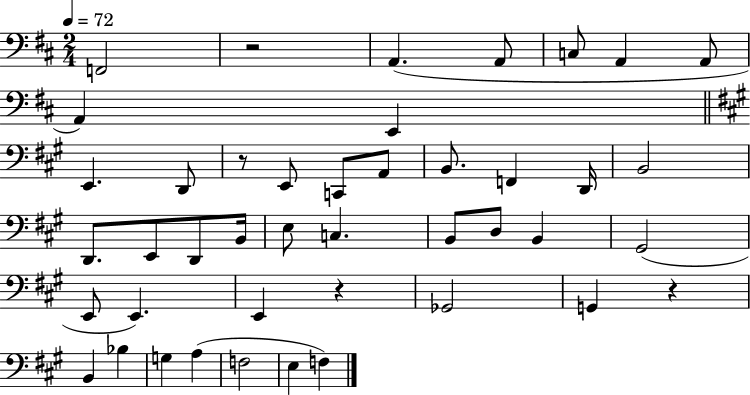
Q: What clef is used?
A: bass